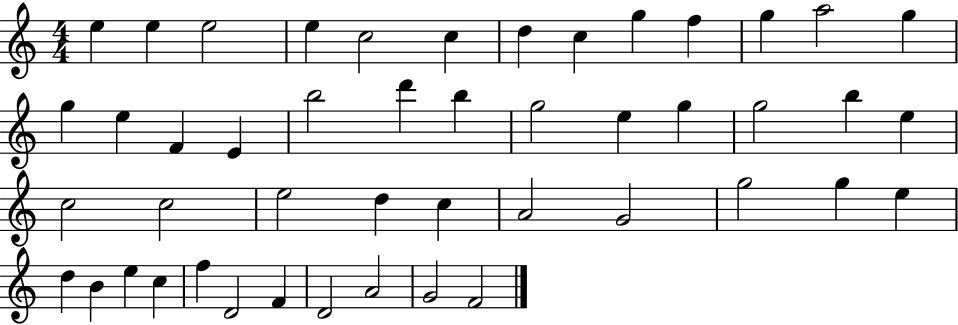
{
  \clef treble
  \numericTimeSignature
  \time 4/4
  \key c \major
  e''4 e''4 e''2 | e''4 c''2 c''4 | d''4 c''4 g''4 f''4 | g''4 a''2 g''4 | \break g''4 e''4 f'4 e'4 | b''2 d'''4 b''4 | g''2 e''4 g''4 | g''2 b''4 e''4 | \break c''2 c''2 | e''2 d''4 c''4 | a'2 g'2 | g''2 g''4 e''4 | \break d''4 b'4 e''4 c''4 | f''4 d'2 f'4 | d'2 a'2 | g'2 f'2 | \break \bar "|."
}